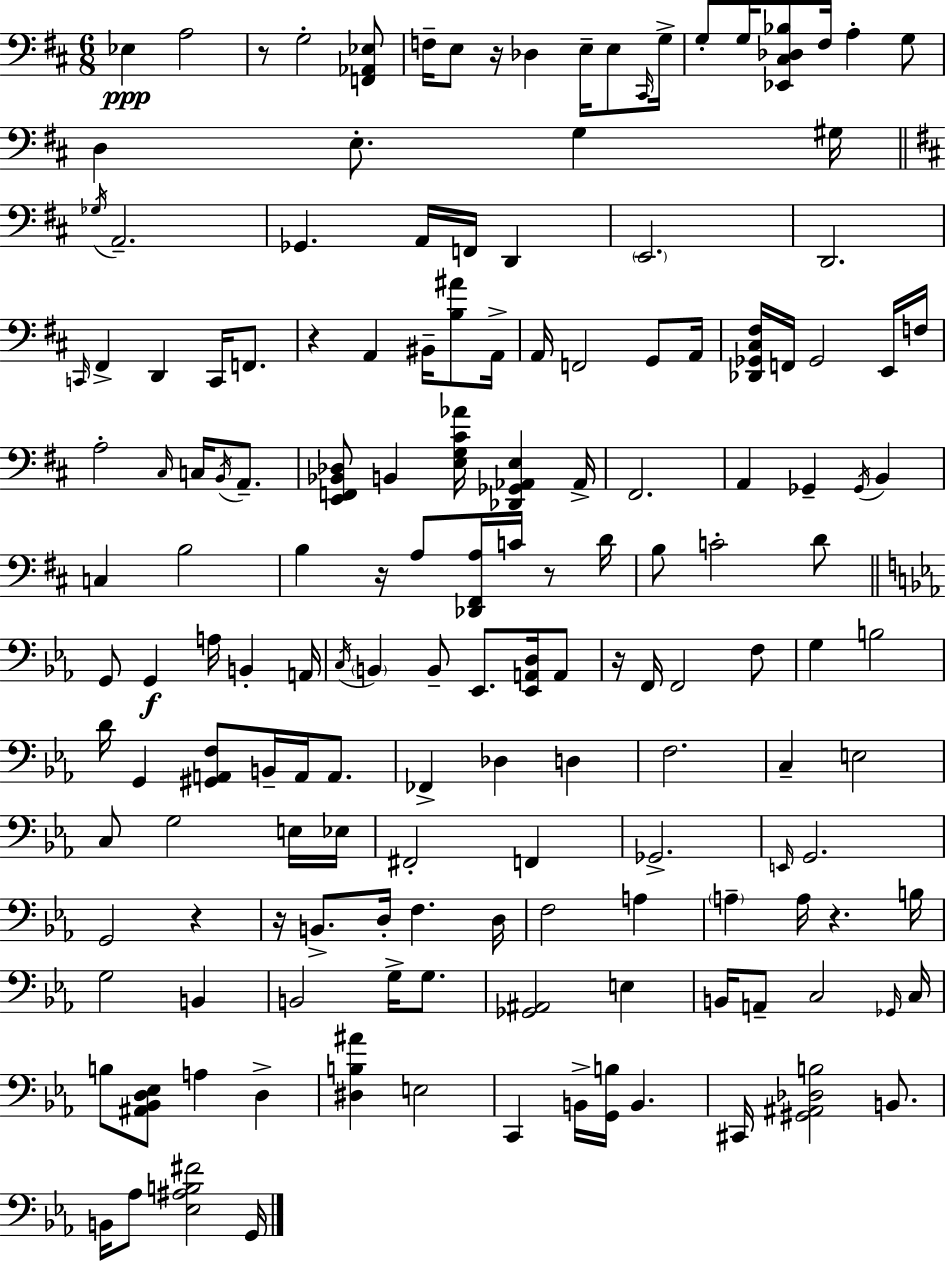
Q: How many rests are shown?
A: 9